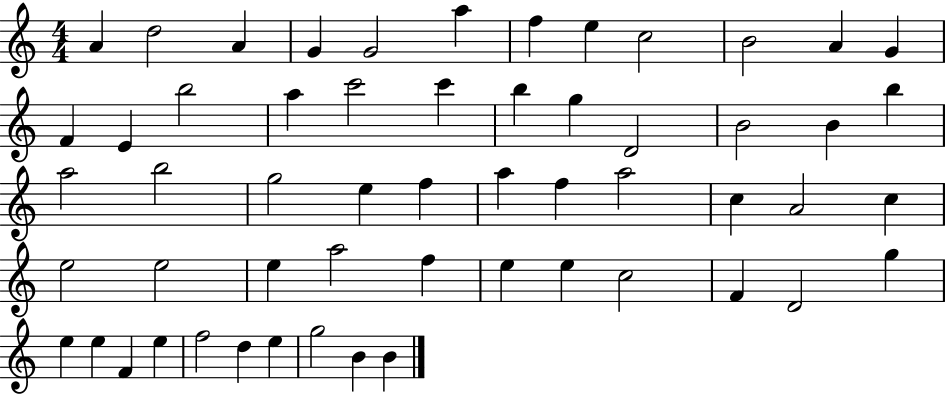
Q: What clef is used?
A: treble